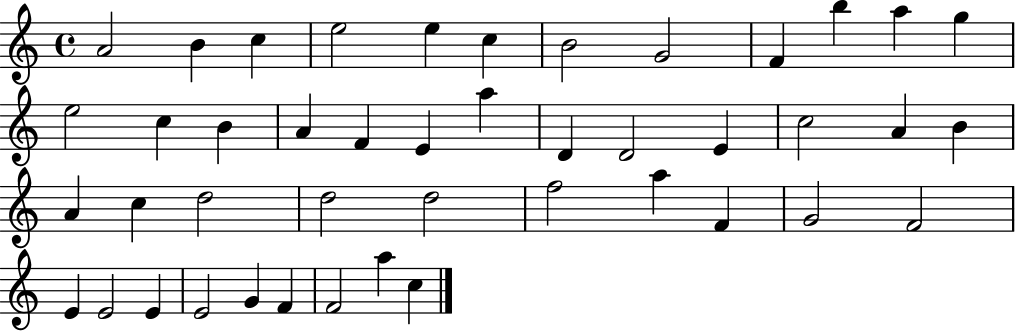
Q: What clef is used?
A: treble